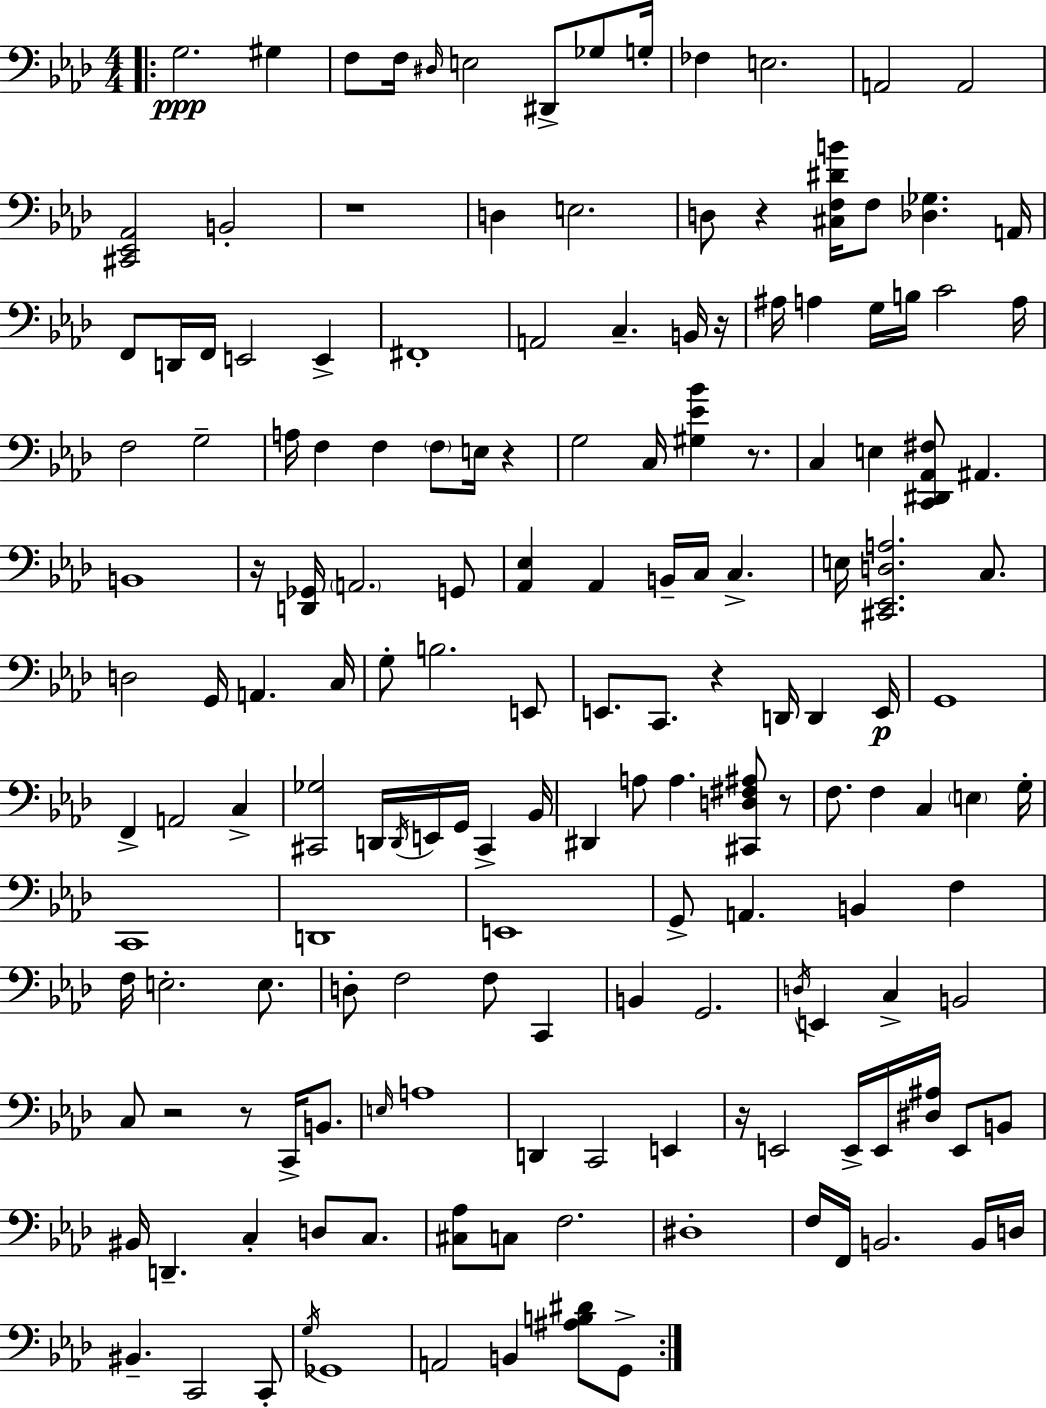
{
  \clef bass
  \numericTimeSignature
  \time 4/4
  \key aes \major
  \repeat volta 2 { \bar ".|:" g2.\ppp gis4 | f8 f16 \grace { dis16 } e2 dis,8-> ges8 g16-. | fes4 e2. | a,2 a,2 | \break <cis, ees, aes,>2 b,2-. | r1 | d4 e2. | d8 r4 <cis f dis' b'>16 f8 <des ges>4. a,16 | \break f,8 d,16 f,16 e,2 e,4-> | fis,1-. | a,2 c4.-- b,16 r16 | ais16 a4 g16 b16 c'2 a16 | \break f2 g2-- | a16 f4 f4 \parenthesize f8 e16 r4 | g2 c16 <gis ees' bes'>4 r8. | c4 e4 <c, dis, aes, fis>8 ais,4. | \break b,1 | r16 <d, ges,>16 \parenthesize a,2. g,8 | <aes, ees>4 aes,4 b,16-- c16 c4.-> | e16 <cis, ees, d a>2. c8. | \break d2 g,16 a,4. c16 | g8-. b2. e,8 | e,8. c,8. r4 d,16 d,4 e,16\p | g,1 | \break f,4-> a,2 c4-> | <cis, ges>2 d,16 \acciaccatura { d,16 } e,16 g,16 cis,4-> bes,16 | dis,4 a8 a4. <cis, d fis ais>8 r8 | f8. f4 c4 \parenthesize e4 g16-. | \break c,1 | d,1 | e,1 | g,8-> a,4. b,4 f4 | \break f16 e2.-. e8. | d8-. f2 f8 c,4 | b,4 g,2. | \acciaccatura { d16 } e,4 c4-> b,2 | \break c8 r2 r8 c,16-> b,8. | \grace { e16 } a1 | d,4 c,2 e,4 | r16 e,2 e,16-> e,16 <dis ais>16 e,8 b,8 | \break bis,16 d,4.-- c4-. d8 c8. | <cis aes>8 c8 f2. | dis1-. | f16 f,16 b,2. b,16 d16 | \break bis,4.-- c,2 c,8-. | \acciaccatura { g16 } ges,1 | a,2 b,4 <ais b dis'>8 g,8-> | }
}